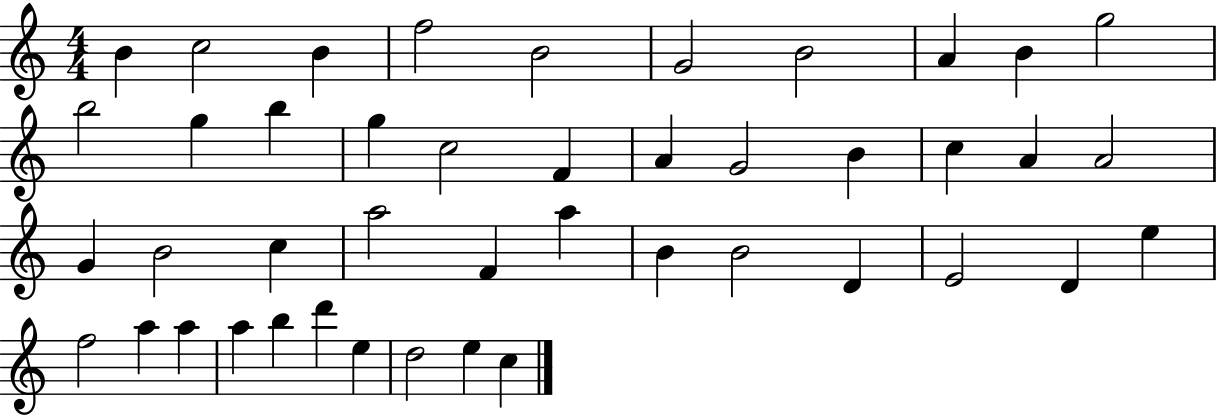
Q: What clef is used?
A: treble